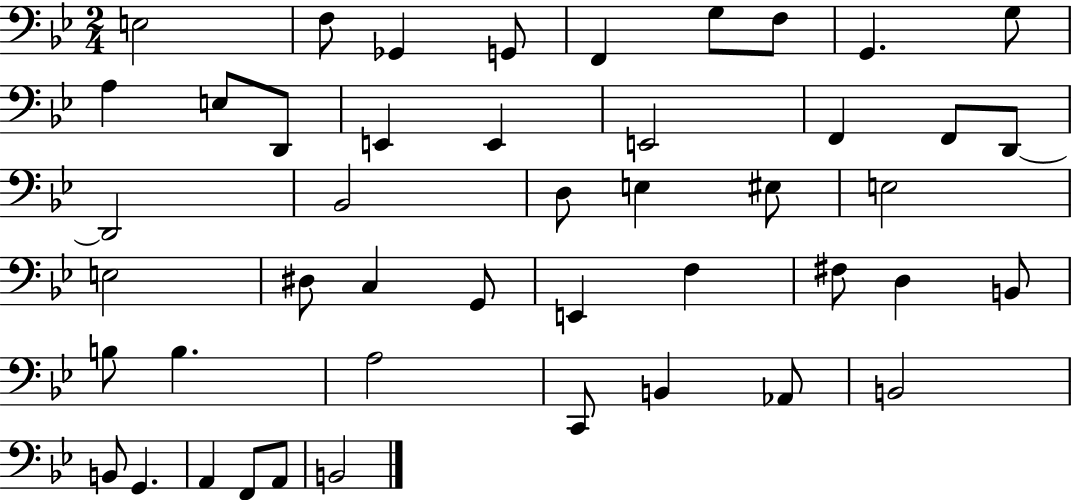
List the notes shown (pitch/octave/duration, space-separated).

E3/h F3/e Gb2/q G2/e F2/q G3/e F3/e G2/q. G3/e A3/q E3/e D2/e E2/q E2/q E2/h F2/q F2/e D2/e D2/h Bb2/h D3/e E3/q E#3/e E3/h E3/h D#3/e C3/q G2/e E2/q F3/q F#3/e D3/q B2/e B3/e B3/q. A3/h C2/e B2/q Ab2/e B2/h B2/e G2/q. A2/q F2/e A2/e B2/h